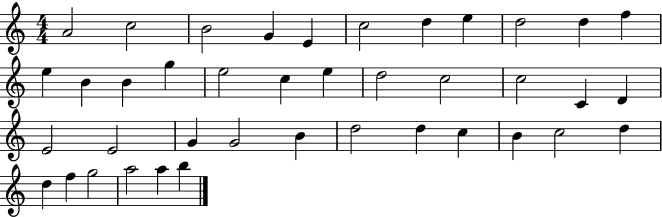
A4/h C5/h B4/h G4/q E4/q C5/h D5/q E5/q D5/h D5/q F5/q E5/q B4/q B4/q G5/q E5/h C5/q E5/q D5/h C5/h C5/h C4/q D4/q E4/h E4/h G4/q G4/h B4/q D5/h D5/q C5/q B4/q C5/h D5/q D5/q F5/q G5/h A5/h A5/q B5/q